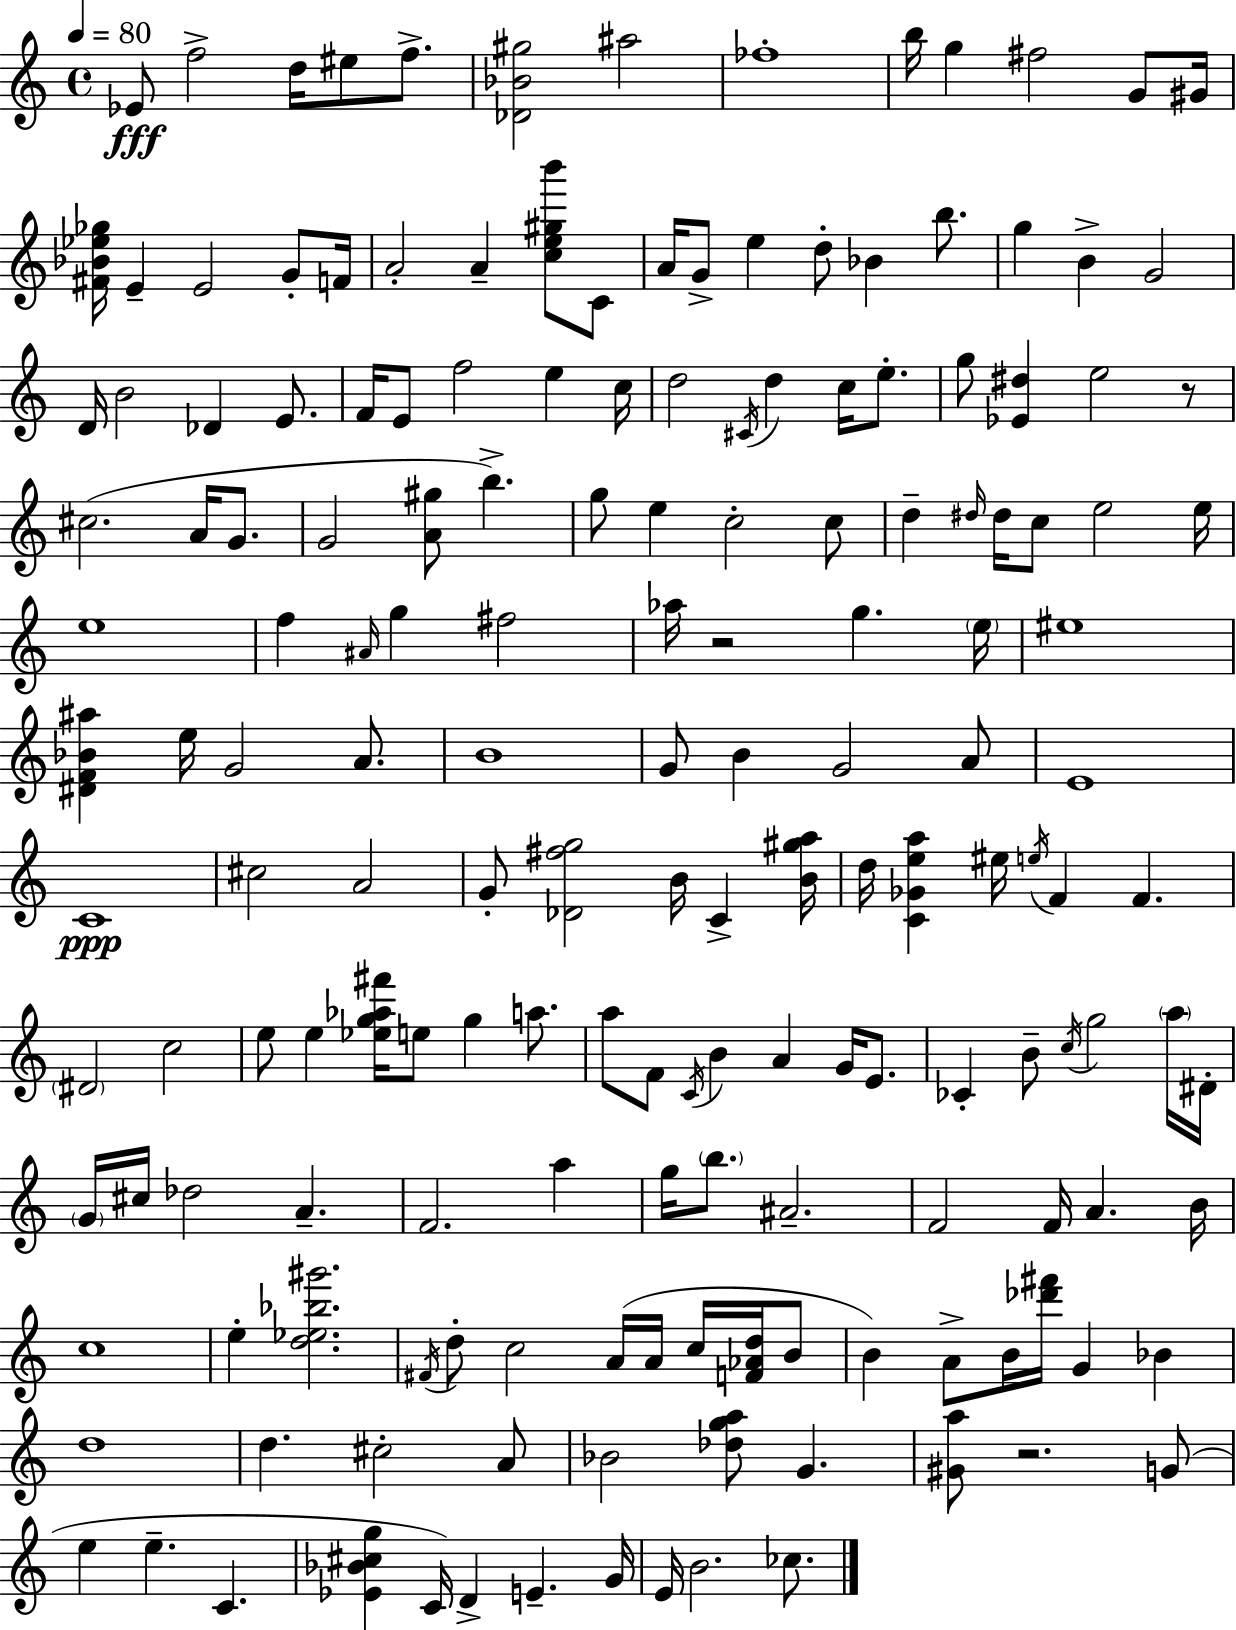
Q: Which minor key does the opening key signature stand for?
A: A minor